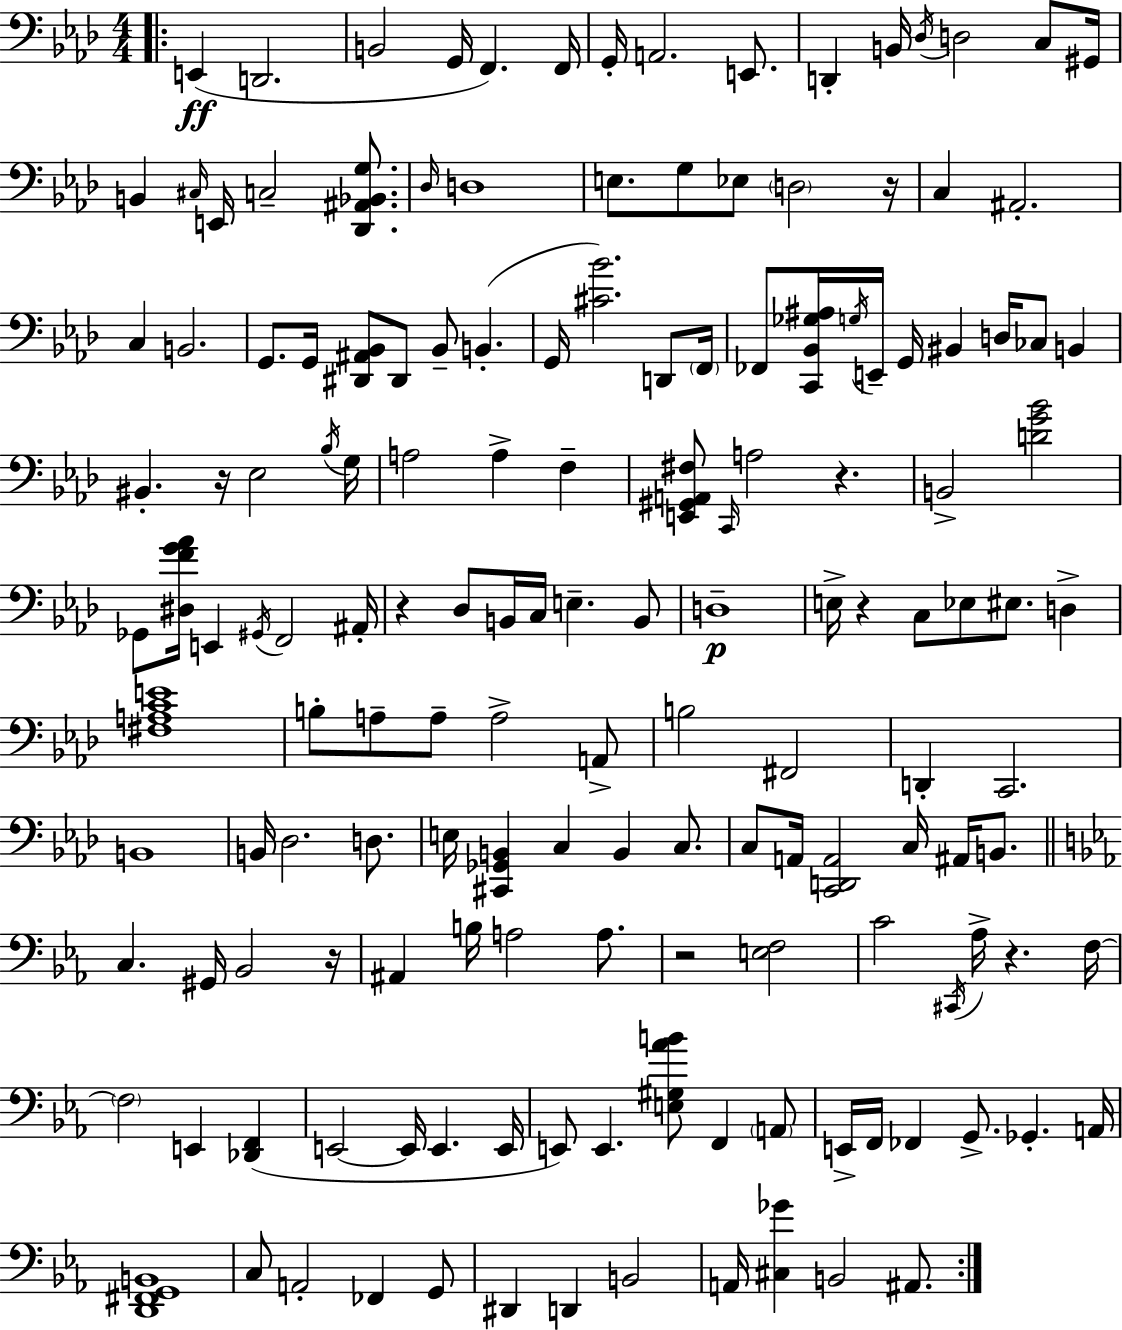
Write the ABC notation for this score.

X:1
T:
M:4/4
L:1/8
K:Ab clef=bass
|: (!ff!=E,,2 =D,,6 | =B,,4 G,,/2 F,,3) F,,/2 | .G,,/2 =A,,6 =E,,3/2 | .=D,,2 =B,,/2 {/_D,/2} =D,4 C, ^G,,/2 |
=B,,2 {^C,/2} =E,,/2 !tenuto!=C,4 [D,,^A,,_B,,G,]3/2 | {D,/2} =D,8 | =E,3/2 G, _E, =D,4 z/2 | C,2 .^A,,6 |
C,2 =B,,6 | G,,3/2 G,,/2 [^D,,^A,,B,,] ^D,, !tenuto!B,, (.=B,,3 | G,,/2 [^CB]6) =D,, F,,/2 | _F,, [C,,B,,_G,^A,]/2 {/=G,/2} !tenuto!=E,,/2 =G,,/2 ^B,,2 =D,/2 _C, =B,,2 |
.^B,,3 z/2 E,4 {/_B,/2} G,/2 | =A,4 !accent!=A,2 !tenuto!F,2 | [=E,,^G,,=A,,^F,] {C,,/2} =A,4 z3 | !accent!=B,,4 [=DG_B]4 |
_G,, [^D,F=GA]/2 =E,,2 {/^G,,/2} F,,4 .^A,,/2 | z2 D, =B,,/2 C,/2 !tenuto!=E,3 =B,, | !p!!tenuto!=D,8 | !accent!=E,/2 z2 C, _E, ^E,3/2 !accent!=D,2 |
[^F,=A,C=E]8 | .=B, !tenuto!=A, !tenuto!=A, !accent!=A,4 !accent!=A,, | =B,4 ^F,,4 | .=D,,2 C,,6 |
=B,,8 | =B,,/2 D,6 =D,3/2 | =E,/2 [^C,,_G,,=B,,]2 =C,2 =B,,2 =C,3/2 | C, =A,,/2 [C,,=D,,=A,,]4 C,/2 ^A,,/2 =B,,3/2 ||
K:Cm clef=bass
C,3 ^G,,/2 B,,4 z/2 | ^A,,2 =B,/2 =A,4 =A,3/2 | z4 [=E,F,]4 | C4 {/^C,,/2} !accent!A,/2 z3 F,/2- |
F,4 =E,,2 ([_D,,F,,]2 | =E,,4- =E,,/2 =E,,3 =E,,/2 | =E,,) =E,,3 [=E,^G,A=B] F,,2 =A,, | !accent!=E,,/2 F,,/2 _F,,2 !accent!G,,3/2 ._G,,3 =A,,/2 |
[D,,^F,,G,,=B,,]8 | C, .=A,,4 _F,,2 G,, | ^D,,2 =D,,2 =B,,4 | =A,,/2 [^C,_G]2 =B,,4 ^A,,3/2 :|